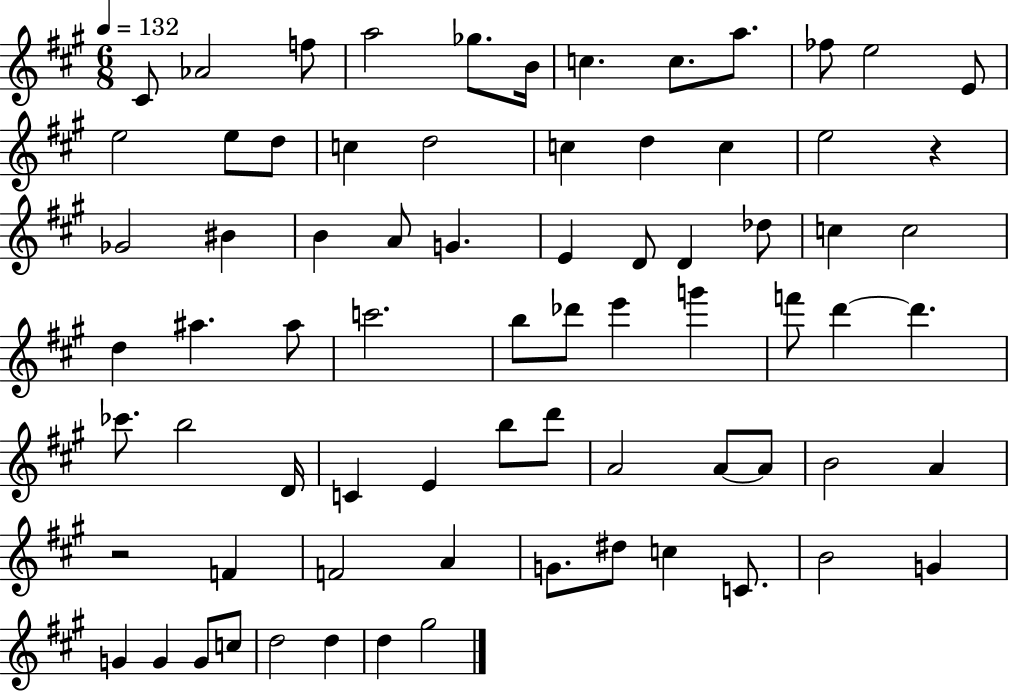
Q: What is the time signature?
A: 6/8